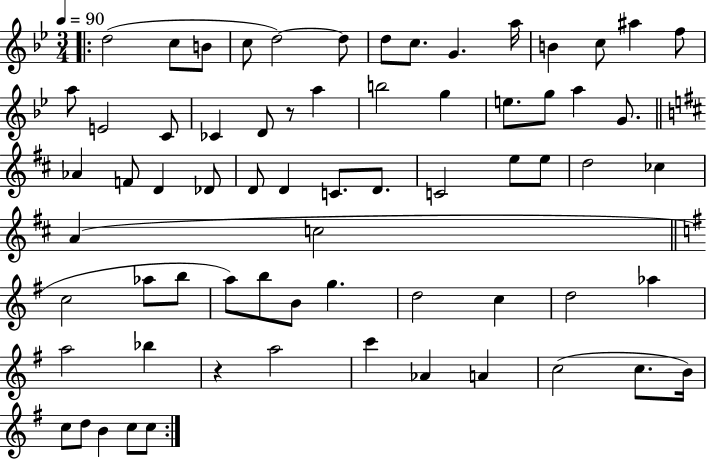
D5/h C5/e B4/e C5/e D5/h D5/e D5/e C5/e. G4/q. A5/s B4/q C5/e A#5/q F5/e A5/e E4/h C4/e Cb4/q D4/e R/e A5/q B5/h G5/q E5/e. G5/e A5/q G4/e. Ab4/q F4/e D4/q Db4/e D4/e D4/q C4/e. D4/e. C4/h E5/e E5/e D5/h Cb5/q A4/q C5/h C5/h Ab5/e B5/e A5/e B5/e B4/e G5/q. D5/h C5/q D5/h Ab5/q A5/h Bb5/q R/q A5/h C6/q Ab4/q A4/q C5/h C5/e. B4/s C5/e D5/e B4/q C5/e C5/e